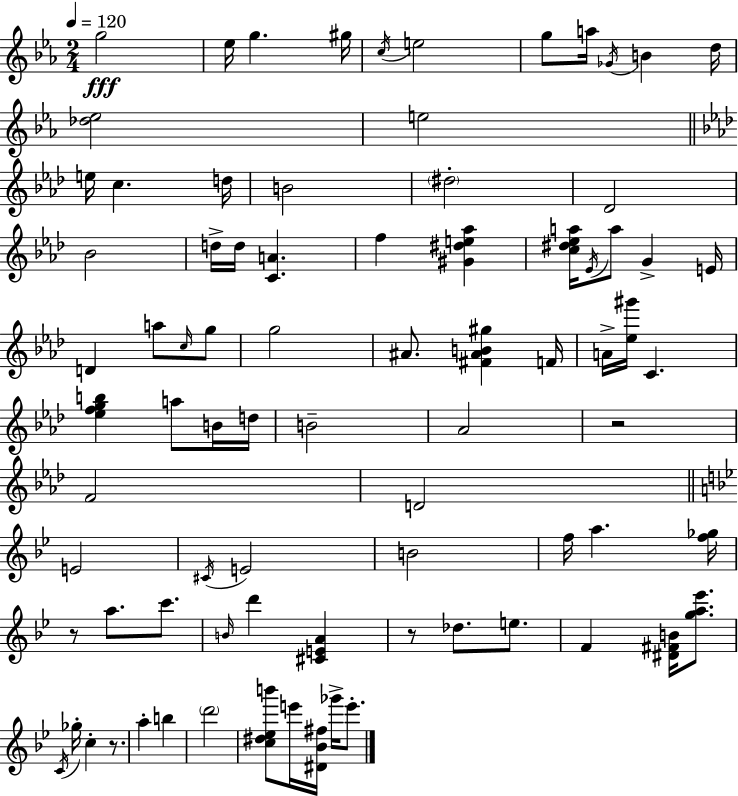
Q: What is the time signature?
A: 2/4